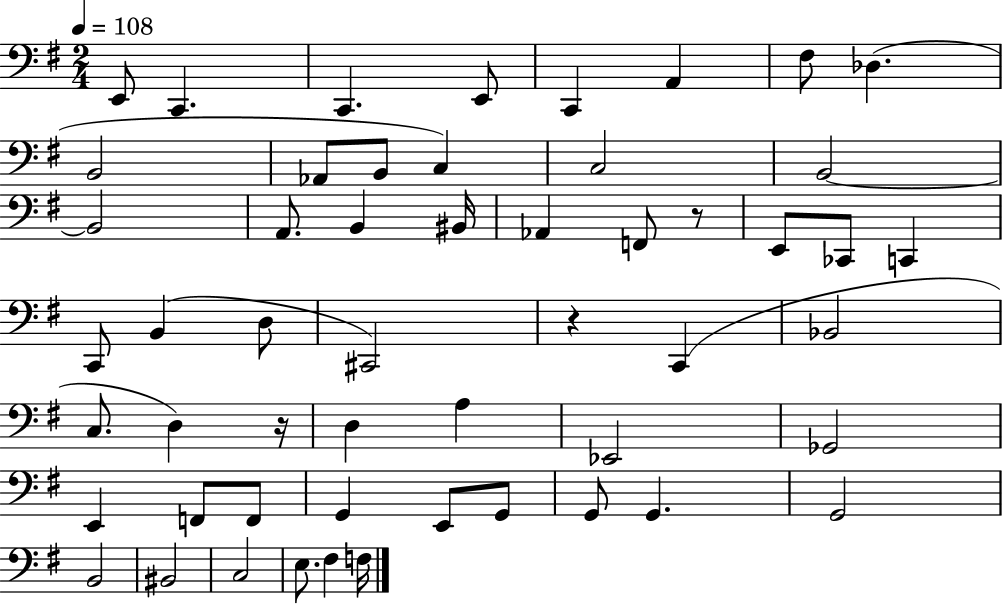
{
  \clef bass
  \numericTimeSignature
  \time 2/4
  \key g \major
  \tempo 4 = 108
  e,8 c,4. | c,4. e,8 | c,4 a,4 | fis8 des4.( | \break b,2 | aes,8 b,8 c4) | c2 | b,2~ | \break b,2 | a,8. b,4 bis,16 | aes,4 f,8 r8 | e,8 ces,8 c,4 | \break c,8 b,4( d8 | cis,2) | r4 c,4( | bes,2 | \break c8. d4) r16 | d4 a4 | ees,2 | ges,2 | \break e,4 f,8 f,8 | g,4 e,8 g,8 | g,8 g,4. | g,2 | \break b,2 | bis,2 | c2 | e8. fis4 f16 | \break \bar "|."
}